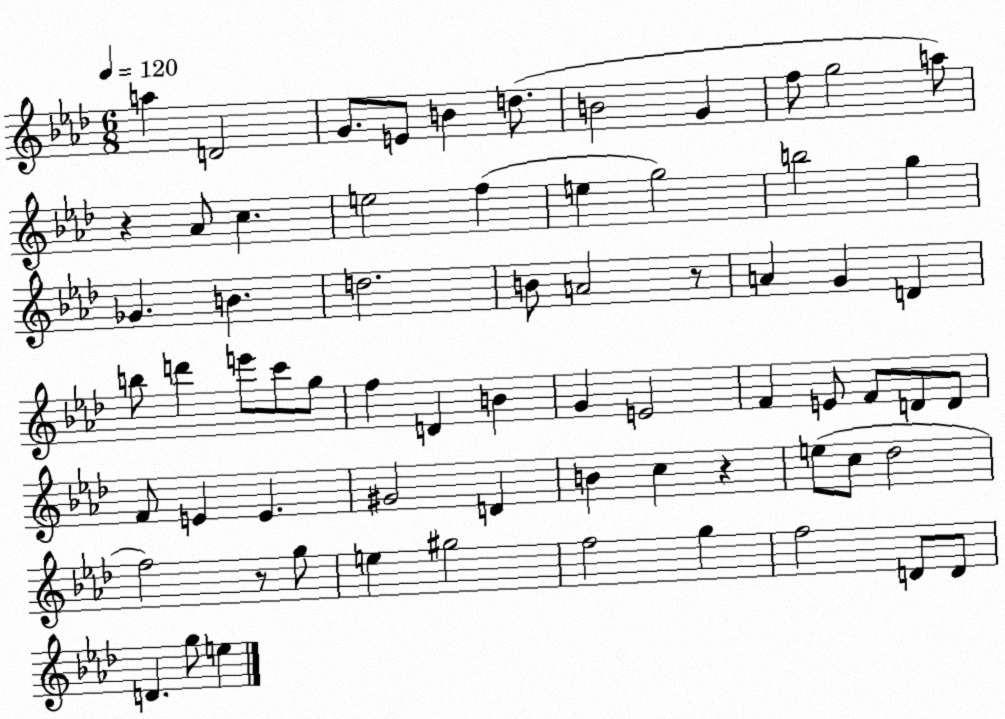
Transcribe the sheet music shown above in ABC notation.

X:1
T:
M:6/8
L:1/8
Q:1/4=120
K:Ab
=a2 =D4 | G3/2 =E =B2 (=d3/2 | =B4 G2 | f g4 =a) |
z2 A c3 | =e4 (f2 | =e2 g4) | =b4 g2 |
_G3 =B3 | =d6 | =B =A4 z | =A2 G2 =D2 |
=b =d'2 =e' c' g | f2 =D2 =B2 | G2 =E4 | F2 =E F =D =D |
F =E2 =E3 | ^G4 =D2 | =B2 c2 z2 | (=e c d4 |
f4) z g | =e2 ^g4 | f4 g2 | f4 =D =D |
=D3 g =e2 |]